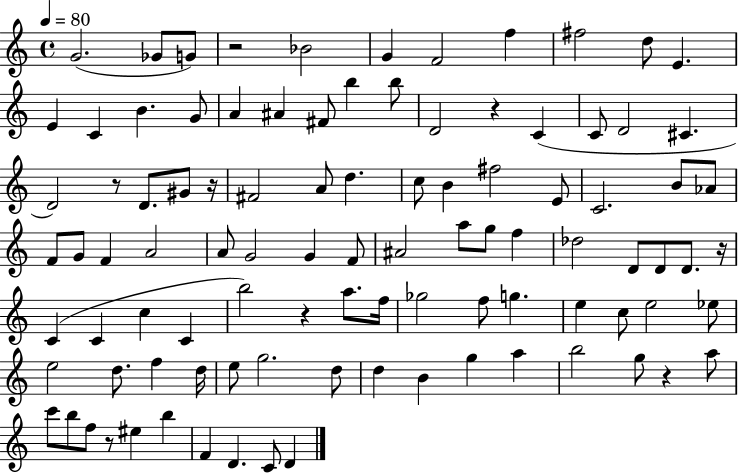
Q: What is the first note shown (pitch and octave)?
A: G4